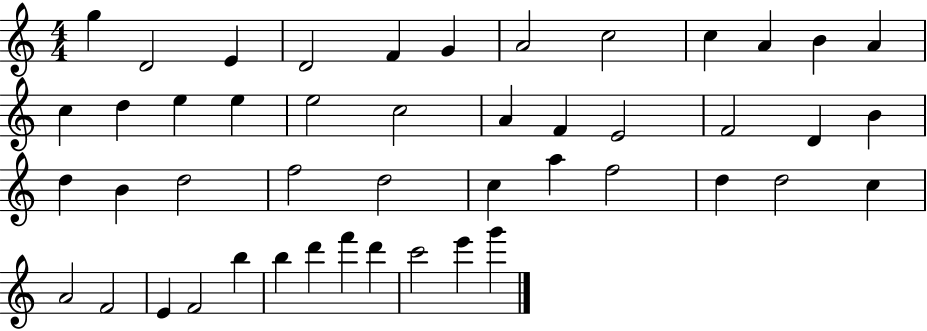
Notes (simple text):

G5/q D4/h E4/q D4/h F4/q G4/q A4/h C5/h C5/q A4/q B4/q A4/q C5/q D5/q E5/q E5/q E5/h C5/h A4/q F4/q E4/h F4/h D4/q B4/q D5/q B4/q D5/h F5/h D5/h C5/q A5/q F5/h D5/q D5/h C5/q A4/h F4/h E4/q F4/h B5/q B5/q D6/q F6/q D6/q C6/h E6/q G6/q